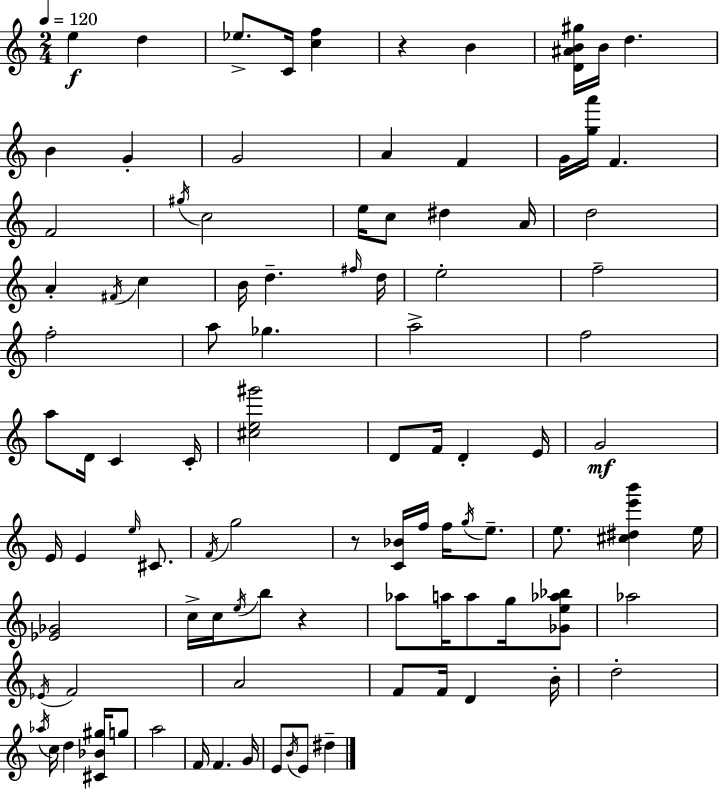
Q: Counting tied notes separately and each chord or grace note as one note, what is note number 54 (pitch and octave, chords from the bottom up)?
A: F4